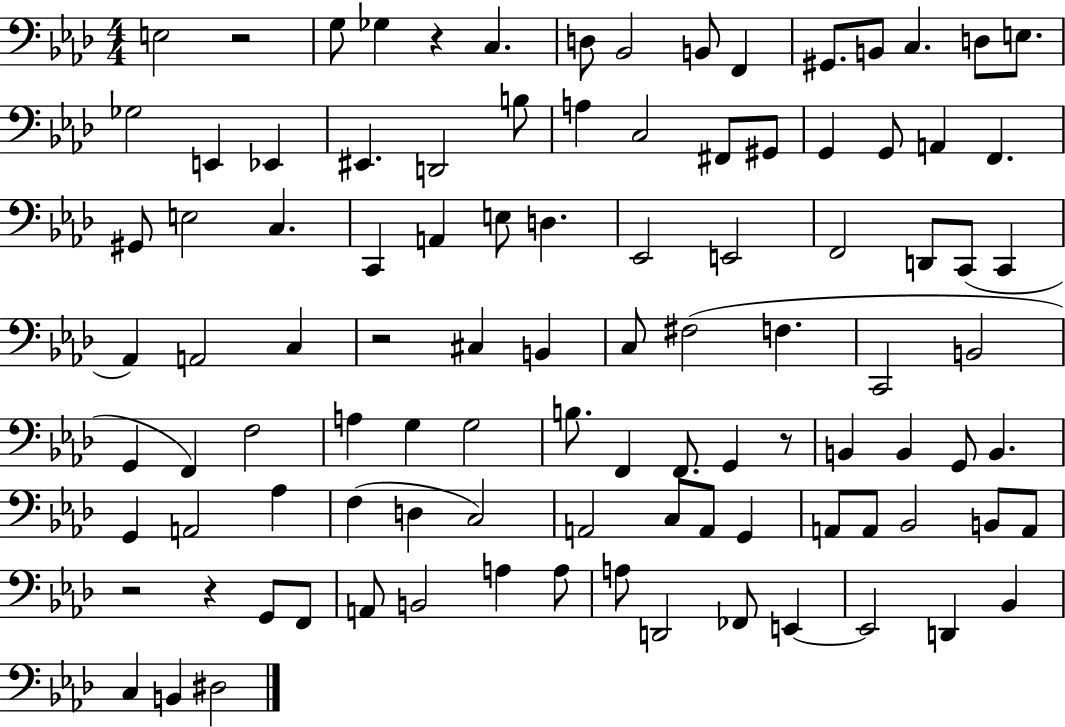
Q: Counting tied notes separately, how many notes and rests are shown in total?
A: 101